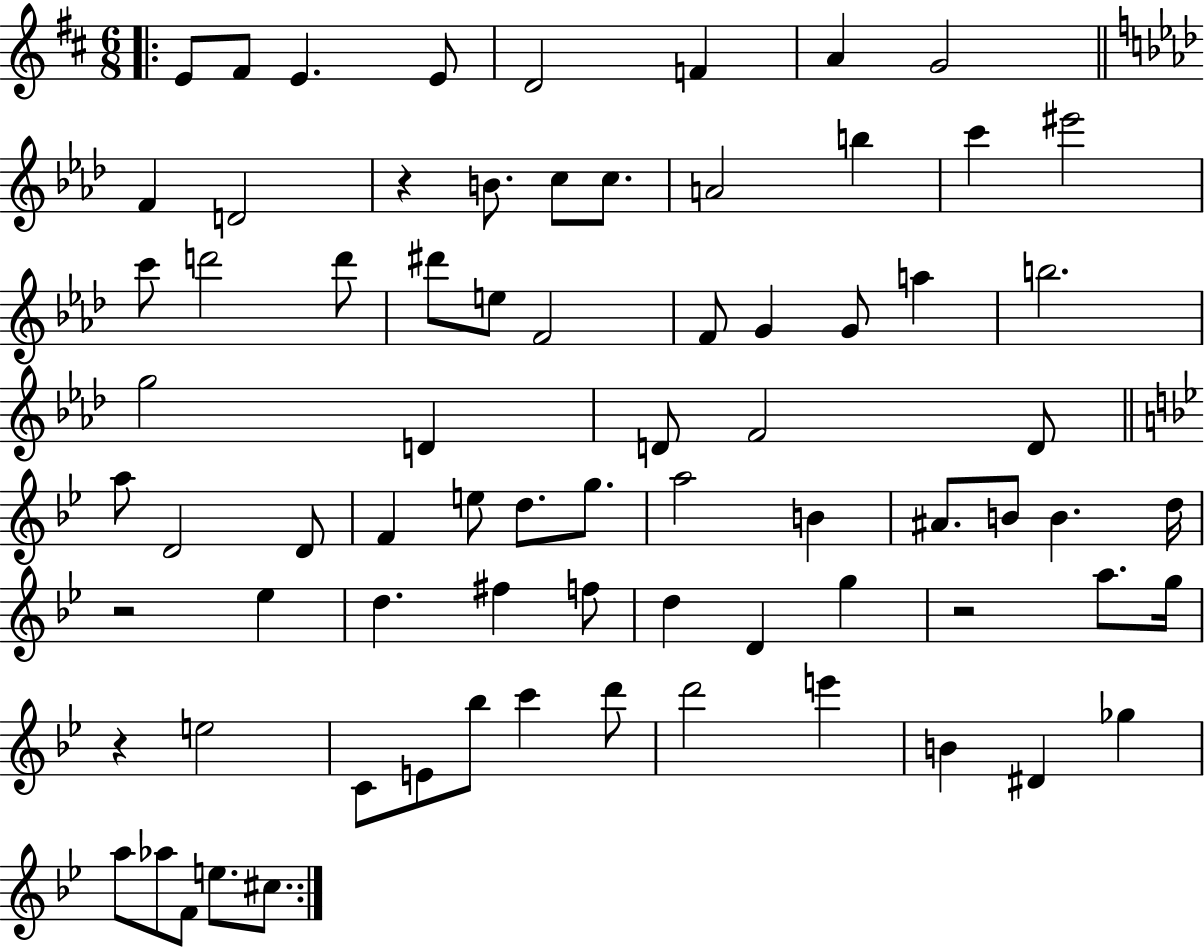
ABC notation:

X:1
T:
M:6/8
L:1/8
K:D
|: E F E3 E | D4 =F2 | A2 G4 ||
K:Ab
F2 =D4 | z2 =B3/2 c c3/2 | =A4 =b2 | c'2 ^e'4 |
c' =d'4 =d' | ^d' =e F4 | F G2 G =a2 | =b6 |
g4 =D2 | =D F4 =D ||
K:Bb
a D4 D | F2 =e d3/2 g3/2 | a4 =B2 | ^A3/2 =B =B3 d/2 |
z4 e2 | d3 ^f2 =f | d2 D2 g2 | z4 a3/2 g/2 |
z2 =e4 | C =E b c'2 d' | d'4 =e'2 | =B2 ^D2 _g2 |
a _a F =e3/2 ^c3/2 :|